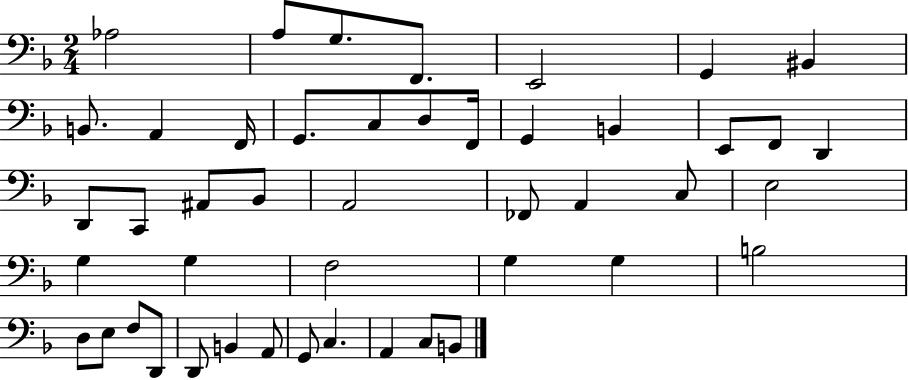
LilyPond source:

{
  \clef bass
  \numericTimeSignature
  \time 2/4
  \key f \major
  aes2 | a8 g8. f,8. | e,2 | g,4 bis,4 | \break b,8. a,4 f,16 | g,8. c8 d8 f,16 | g,4 b,4 | e,8 f,8 d,4 | \break d,8 c,8 ais,8 bes,8 | a,2 | fes,8 a,4 c8 | e2 | \break g4 g4 | f2 | g4 g4 | b2 | \break d8 e8 f8 d,8 | d,8 b,4 a,8 | g,8 c4. | a,4 c8 b,8 | \break \bar "|."
}